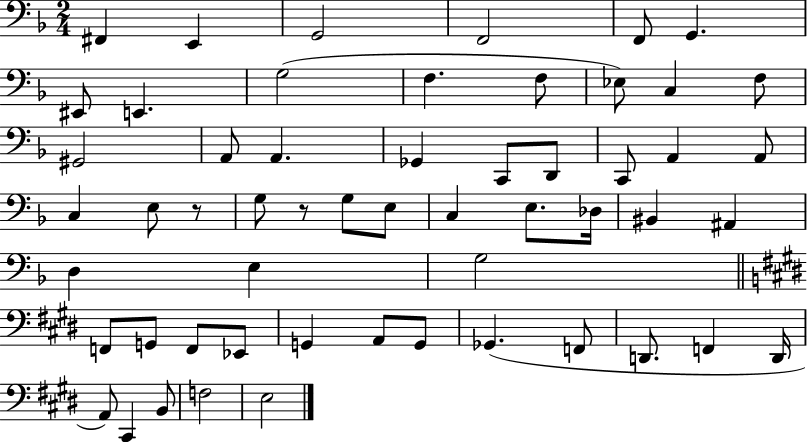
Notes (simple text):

F#2/q E2/q G2/h F2/h F2/e G2/q. E#2/e E2/q. G3/h F3/q. F3/e Eb3/e C3/q F3/e G#2/h A2/e A2/q. Gb2/q C2/e D2/e C2/e A2/q A2/e C3/q E3/e R/e G3/e R/e G3/e E3/e C3/q E3/e. Db3/s B#2/q A#2/q D3/q E3/q G3/h F2/e G2/e F2/e Eb2/e G2/q A2/e G2/e Gb2/q. F2/e D2/e. F2/q D2/s A2/e C#2/q B2/e F3/h E3/h